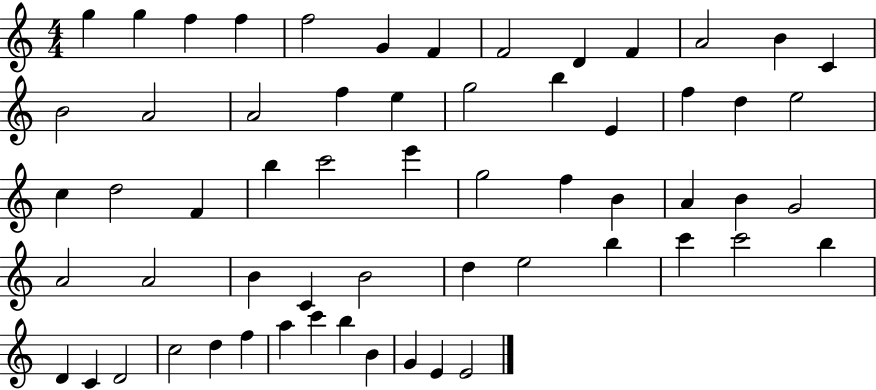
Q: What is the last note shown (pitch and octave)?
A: E4